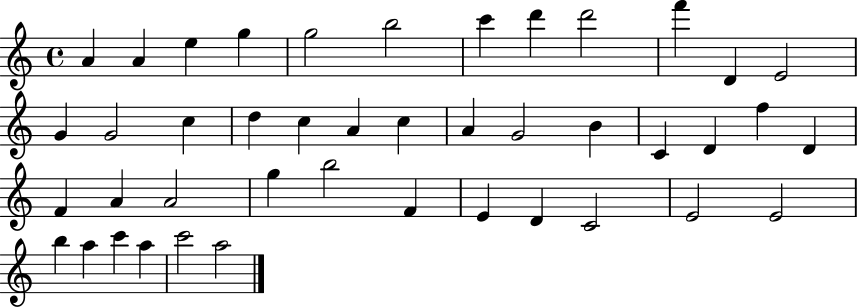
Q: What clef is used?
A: treble